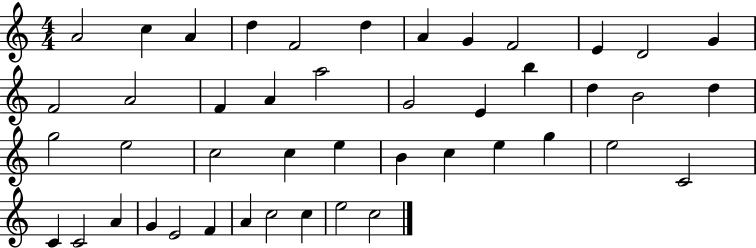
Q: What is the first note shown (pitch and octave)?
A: A4